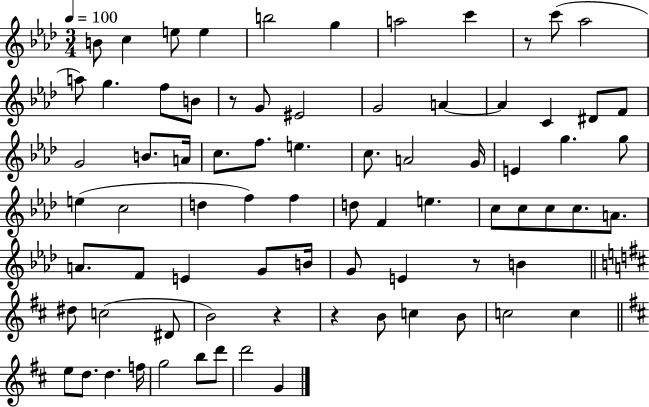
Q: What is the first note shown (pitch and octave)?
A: B4